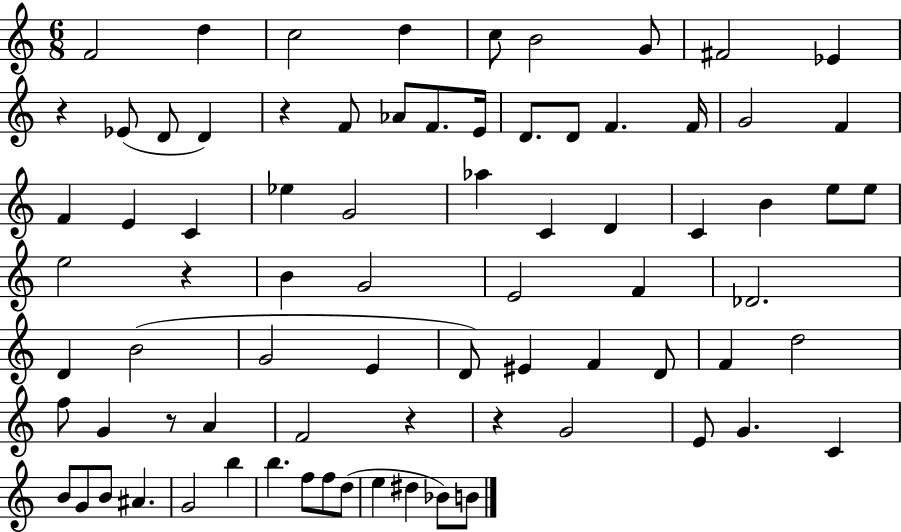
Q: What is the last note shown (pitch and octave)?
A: B4